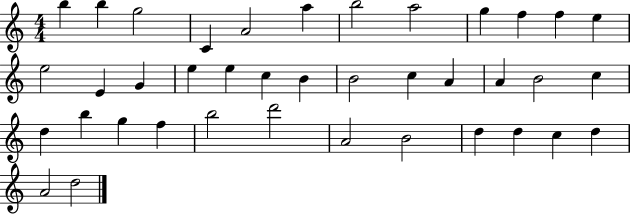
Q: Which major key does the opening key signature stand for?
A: C major